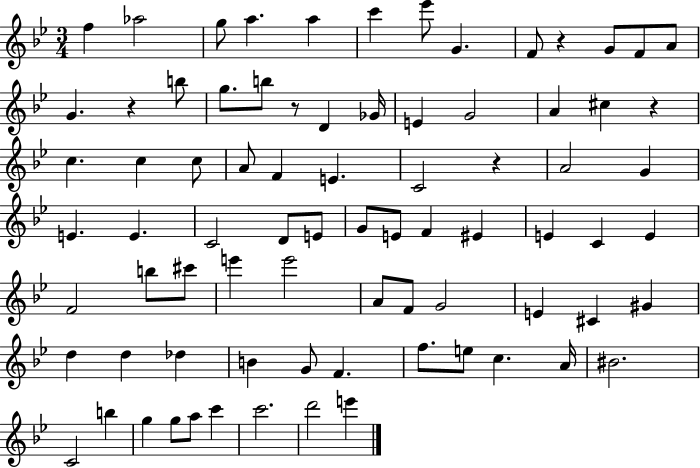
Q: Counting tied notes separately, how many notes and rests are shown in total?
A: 79